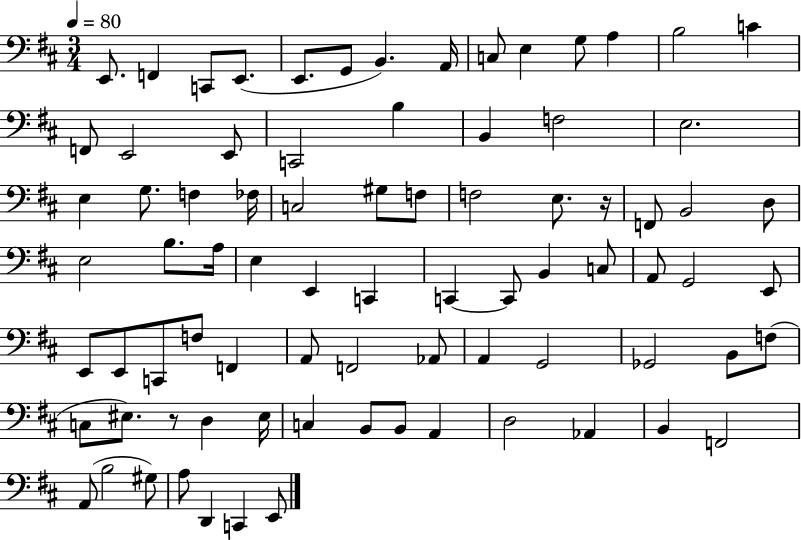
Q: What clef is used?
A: bass